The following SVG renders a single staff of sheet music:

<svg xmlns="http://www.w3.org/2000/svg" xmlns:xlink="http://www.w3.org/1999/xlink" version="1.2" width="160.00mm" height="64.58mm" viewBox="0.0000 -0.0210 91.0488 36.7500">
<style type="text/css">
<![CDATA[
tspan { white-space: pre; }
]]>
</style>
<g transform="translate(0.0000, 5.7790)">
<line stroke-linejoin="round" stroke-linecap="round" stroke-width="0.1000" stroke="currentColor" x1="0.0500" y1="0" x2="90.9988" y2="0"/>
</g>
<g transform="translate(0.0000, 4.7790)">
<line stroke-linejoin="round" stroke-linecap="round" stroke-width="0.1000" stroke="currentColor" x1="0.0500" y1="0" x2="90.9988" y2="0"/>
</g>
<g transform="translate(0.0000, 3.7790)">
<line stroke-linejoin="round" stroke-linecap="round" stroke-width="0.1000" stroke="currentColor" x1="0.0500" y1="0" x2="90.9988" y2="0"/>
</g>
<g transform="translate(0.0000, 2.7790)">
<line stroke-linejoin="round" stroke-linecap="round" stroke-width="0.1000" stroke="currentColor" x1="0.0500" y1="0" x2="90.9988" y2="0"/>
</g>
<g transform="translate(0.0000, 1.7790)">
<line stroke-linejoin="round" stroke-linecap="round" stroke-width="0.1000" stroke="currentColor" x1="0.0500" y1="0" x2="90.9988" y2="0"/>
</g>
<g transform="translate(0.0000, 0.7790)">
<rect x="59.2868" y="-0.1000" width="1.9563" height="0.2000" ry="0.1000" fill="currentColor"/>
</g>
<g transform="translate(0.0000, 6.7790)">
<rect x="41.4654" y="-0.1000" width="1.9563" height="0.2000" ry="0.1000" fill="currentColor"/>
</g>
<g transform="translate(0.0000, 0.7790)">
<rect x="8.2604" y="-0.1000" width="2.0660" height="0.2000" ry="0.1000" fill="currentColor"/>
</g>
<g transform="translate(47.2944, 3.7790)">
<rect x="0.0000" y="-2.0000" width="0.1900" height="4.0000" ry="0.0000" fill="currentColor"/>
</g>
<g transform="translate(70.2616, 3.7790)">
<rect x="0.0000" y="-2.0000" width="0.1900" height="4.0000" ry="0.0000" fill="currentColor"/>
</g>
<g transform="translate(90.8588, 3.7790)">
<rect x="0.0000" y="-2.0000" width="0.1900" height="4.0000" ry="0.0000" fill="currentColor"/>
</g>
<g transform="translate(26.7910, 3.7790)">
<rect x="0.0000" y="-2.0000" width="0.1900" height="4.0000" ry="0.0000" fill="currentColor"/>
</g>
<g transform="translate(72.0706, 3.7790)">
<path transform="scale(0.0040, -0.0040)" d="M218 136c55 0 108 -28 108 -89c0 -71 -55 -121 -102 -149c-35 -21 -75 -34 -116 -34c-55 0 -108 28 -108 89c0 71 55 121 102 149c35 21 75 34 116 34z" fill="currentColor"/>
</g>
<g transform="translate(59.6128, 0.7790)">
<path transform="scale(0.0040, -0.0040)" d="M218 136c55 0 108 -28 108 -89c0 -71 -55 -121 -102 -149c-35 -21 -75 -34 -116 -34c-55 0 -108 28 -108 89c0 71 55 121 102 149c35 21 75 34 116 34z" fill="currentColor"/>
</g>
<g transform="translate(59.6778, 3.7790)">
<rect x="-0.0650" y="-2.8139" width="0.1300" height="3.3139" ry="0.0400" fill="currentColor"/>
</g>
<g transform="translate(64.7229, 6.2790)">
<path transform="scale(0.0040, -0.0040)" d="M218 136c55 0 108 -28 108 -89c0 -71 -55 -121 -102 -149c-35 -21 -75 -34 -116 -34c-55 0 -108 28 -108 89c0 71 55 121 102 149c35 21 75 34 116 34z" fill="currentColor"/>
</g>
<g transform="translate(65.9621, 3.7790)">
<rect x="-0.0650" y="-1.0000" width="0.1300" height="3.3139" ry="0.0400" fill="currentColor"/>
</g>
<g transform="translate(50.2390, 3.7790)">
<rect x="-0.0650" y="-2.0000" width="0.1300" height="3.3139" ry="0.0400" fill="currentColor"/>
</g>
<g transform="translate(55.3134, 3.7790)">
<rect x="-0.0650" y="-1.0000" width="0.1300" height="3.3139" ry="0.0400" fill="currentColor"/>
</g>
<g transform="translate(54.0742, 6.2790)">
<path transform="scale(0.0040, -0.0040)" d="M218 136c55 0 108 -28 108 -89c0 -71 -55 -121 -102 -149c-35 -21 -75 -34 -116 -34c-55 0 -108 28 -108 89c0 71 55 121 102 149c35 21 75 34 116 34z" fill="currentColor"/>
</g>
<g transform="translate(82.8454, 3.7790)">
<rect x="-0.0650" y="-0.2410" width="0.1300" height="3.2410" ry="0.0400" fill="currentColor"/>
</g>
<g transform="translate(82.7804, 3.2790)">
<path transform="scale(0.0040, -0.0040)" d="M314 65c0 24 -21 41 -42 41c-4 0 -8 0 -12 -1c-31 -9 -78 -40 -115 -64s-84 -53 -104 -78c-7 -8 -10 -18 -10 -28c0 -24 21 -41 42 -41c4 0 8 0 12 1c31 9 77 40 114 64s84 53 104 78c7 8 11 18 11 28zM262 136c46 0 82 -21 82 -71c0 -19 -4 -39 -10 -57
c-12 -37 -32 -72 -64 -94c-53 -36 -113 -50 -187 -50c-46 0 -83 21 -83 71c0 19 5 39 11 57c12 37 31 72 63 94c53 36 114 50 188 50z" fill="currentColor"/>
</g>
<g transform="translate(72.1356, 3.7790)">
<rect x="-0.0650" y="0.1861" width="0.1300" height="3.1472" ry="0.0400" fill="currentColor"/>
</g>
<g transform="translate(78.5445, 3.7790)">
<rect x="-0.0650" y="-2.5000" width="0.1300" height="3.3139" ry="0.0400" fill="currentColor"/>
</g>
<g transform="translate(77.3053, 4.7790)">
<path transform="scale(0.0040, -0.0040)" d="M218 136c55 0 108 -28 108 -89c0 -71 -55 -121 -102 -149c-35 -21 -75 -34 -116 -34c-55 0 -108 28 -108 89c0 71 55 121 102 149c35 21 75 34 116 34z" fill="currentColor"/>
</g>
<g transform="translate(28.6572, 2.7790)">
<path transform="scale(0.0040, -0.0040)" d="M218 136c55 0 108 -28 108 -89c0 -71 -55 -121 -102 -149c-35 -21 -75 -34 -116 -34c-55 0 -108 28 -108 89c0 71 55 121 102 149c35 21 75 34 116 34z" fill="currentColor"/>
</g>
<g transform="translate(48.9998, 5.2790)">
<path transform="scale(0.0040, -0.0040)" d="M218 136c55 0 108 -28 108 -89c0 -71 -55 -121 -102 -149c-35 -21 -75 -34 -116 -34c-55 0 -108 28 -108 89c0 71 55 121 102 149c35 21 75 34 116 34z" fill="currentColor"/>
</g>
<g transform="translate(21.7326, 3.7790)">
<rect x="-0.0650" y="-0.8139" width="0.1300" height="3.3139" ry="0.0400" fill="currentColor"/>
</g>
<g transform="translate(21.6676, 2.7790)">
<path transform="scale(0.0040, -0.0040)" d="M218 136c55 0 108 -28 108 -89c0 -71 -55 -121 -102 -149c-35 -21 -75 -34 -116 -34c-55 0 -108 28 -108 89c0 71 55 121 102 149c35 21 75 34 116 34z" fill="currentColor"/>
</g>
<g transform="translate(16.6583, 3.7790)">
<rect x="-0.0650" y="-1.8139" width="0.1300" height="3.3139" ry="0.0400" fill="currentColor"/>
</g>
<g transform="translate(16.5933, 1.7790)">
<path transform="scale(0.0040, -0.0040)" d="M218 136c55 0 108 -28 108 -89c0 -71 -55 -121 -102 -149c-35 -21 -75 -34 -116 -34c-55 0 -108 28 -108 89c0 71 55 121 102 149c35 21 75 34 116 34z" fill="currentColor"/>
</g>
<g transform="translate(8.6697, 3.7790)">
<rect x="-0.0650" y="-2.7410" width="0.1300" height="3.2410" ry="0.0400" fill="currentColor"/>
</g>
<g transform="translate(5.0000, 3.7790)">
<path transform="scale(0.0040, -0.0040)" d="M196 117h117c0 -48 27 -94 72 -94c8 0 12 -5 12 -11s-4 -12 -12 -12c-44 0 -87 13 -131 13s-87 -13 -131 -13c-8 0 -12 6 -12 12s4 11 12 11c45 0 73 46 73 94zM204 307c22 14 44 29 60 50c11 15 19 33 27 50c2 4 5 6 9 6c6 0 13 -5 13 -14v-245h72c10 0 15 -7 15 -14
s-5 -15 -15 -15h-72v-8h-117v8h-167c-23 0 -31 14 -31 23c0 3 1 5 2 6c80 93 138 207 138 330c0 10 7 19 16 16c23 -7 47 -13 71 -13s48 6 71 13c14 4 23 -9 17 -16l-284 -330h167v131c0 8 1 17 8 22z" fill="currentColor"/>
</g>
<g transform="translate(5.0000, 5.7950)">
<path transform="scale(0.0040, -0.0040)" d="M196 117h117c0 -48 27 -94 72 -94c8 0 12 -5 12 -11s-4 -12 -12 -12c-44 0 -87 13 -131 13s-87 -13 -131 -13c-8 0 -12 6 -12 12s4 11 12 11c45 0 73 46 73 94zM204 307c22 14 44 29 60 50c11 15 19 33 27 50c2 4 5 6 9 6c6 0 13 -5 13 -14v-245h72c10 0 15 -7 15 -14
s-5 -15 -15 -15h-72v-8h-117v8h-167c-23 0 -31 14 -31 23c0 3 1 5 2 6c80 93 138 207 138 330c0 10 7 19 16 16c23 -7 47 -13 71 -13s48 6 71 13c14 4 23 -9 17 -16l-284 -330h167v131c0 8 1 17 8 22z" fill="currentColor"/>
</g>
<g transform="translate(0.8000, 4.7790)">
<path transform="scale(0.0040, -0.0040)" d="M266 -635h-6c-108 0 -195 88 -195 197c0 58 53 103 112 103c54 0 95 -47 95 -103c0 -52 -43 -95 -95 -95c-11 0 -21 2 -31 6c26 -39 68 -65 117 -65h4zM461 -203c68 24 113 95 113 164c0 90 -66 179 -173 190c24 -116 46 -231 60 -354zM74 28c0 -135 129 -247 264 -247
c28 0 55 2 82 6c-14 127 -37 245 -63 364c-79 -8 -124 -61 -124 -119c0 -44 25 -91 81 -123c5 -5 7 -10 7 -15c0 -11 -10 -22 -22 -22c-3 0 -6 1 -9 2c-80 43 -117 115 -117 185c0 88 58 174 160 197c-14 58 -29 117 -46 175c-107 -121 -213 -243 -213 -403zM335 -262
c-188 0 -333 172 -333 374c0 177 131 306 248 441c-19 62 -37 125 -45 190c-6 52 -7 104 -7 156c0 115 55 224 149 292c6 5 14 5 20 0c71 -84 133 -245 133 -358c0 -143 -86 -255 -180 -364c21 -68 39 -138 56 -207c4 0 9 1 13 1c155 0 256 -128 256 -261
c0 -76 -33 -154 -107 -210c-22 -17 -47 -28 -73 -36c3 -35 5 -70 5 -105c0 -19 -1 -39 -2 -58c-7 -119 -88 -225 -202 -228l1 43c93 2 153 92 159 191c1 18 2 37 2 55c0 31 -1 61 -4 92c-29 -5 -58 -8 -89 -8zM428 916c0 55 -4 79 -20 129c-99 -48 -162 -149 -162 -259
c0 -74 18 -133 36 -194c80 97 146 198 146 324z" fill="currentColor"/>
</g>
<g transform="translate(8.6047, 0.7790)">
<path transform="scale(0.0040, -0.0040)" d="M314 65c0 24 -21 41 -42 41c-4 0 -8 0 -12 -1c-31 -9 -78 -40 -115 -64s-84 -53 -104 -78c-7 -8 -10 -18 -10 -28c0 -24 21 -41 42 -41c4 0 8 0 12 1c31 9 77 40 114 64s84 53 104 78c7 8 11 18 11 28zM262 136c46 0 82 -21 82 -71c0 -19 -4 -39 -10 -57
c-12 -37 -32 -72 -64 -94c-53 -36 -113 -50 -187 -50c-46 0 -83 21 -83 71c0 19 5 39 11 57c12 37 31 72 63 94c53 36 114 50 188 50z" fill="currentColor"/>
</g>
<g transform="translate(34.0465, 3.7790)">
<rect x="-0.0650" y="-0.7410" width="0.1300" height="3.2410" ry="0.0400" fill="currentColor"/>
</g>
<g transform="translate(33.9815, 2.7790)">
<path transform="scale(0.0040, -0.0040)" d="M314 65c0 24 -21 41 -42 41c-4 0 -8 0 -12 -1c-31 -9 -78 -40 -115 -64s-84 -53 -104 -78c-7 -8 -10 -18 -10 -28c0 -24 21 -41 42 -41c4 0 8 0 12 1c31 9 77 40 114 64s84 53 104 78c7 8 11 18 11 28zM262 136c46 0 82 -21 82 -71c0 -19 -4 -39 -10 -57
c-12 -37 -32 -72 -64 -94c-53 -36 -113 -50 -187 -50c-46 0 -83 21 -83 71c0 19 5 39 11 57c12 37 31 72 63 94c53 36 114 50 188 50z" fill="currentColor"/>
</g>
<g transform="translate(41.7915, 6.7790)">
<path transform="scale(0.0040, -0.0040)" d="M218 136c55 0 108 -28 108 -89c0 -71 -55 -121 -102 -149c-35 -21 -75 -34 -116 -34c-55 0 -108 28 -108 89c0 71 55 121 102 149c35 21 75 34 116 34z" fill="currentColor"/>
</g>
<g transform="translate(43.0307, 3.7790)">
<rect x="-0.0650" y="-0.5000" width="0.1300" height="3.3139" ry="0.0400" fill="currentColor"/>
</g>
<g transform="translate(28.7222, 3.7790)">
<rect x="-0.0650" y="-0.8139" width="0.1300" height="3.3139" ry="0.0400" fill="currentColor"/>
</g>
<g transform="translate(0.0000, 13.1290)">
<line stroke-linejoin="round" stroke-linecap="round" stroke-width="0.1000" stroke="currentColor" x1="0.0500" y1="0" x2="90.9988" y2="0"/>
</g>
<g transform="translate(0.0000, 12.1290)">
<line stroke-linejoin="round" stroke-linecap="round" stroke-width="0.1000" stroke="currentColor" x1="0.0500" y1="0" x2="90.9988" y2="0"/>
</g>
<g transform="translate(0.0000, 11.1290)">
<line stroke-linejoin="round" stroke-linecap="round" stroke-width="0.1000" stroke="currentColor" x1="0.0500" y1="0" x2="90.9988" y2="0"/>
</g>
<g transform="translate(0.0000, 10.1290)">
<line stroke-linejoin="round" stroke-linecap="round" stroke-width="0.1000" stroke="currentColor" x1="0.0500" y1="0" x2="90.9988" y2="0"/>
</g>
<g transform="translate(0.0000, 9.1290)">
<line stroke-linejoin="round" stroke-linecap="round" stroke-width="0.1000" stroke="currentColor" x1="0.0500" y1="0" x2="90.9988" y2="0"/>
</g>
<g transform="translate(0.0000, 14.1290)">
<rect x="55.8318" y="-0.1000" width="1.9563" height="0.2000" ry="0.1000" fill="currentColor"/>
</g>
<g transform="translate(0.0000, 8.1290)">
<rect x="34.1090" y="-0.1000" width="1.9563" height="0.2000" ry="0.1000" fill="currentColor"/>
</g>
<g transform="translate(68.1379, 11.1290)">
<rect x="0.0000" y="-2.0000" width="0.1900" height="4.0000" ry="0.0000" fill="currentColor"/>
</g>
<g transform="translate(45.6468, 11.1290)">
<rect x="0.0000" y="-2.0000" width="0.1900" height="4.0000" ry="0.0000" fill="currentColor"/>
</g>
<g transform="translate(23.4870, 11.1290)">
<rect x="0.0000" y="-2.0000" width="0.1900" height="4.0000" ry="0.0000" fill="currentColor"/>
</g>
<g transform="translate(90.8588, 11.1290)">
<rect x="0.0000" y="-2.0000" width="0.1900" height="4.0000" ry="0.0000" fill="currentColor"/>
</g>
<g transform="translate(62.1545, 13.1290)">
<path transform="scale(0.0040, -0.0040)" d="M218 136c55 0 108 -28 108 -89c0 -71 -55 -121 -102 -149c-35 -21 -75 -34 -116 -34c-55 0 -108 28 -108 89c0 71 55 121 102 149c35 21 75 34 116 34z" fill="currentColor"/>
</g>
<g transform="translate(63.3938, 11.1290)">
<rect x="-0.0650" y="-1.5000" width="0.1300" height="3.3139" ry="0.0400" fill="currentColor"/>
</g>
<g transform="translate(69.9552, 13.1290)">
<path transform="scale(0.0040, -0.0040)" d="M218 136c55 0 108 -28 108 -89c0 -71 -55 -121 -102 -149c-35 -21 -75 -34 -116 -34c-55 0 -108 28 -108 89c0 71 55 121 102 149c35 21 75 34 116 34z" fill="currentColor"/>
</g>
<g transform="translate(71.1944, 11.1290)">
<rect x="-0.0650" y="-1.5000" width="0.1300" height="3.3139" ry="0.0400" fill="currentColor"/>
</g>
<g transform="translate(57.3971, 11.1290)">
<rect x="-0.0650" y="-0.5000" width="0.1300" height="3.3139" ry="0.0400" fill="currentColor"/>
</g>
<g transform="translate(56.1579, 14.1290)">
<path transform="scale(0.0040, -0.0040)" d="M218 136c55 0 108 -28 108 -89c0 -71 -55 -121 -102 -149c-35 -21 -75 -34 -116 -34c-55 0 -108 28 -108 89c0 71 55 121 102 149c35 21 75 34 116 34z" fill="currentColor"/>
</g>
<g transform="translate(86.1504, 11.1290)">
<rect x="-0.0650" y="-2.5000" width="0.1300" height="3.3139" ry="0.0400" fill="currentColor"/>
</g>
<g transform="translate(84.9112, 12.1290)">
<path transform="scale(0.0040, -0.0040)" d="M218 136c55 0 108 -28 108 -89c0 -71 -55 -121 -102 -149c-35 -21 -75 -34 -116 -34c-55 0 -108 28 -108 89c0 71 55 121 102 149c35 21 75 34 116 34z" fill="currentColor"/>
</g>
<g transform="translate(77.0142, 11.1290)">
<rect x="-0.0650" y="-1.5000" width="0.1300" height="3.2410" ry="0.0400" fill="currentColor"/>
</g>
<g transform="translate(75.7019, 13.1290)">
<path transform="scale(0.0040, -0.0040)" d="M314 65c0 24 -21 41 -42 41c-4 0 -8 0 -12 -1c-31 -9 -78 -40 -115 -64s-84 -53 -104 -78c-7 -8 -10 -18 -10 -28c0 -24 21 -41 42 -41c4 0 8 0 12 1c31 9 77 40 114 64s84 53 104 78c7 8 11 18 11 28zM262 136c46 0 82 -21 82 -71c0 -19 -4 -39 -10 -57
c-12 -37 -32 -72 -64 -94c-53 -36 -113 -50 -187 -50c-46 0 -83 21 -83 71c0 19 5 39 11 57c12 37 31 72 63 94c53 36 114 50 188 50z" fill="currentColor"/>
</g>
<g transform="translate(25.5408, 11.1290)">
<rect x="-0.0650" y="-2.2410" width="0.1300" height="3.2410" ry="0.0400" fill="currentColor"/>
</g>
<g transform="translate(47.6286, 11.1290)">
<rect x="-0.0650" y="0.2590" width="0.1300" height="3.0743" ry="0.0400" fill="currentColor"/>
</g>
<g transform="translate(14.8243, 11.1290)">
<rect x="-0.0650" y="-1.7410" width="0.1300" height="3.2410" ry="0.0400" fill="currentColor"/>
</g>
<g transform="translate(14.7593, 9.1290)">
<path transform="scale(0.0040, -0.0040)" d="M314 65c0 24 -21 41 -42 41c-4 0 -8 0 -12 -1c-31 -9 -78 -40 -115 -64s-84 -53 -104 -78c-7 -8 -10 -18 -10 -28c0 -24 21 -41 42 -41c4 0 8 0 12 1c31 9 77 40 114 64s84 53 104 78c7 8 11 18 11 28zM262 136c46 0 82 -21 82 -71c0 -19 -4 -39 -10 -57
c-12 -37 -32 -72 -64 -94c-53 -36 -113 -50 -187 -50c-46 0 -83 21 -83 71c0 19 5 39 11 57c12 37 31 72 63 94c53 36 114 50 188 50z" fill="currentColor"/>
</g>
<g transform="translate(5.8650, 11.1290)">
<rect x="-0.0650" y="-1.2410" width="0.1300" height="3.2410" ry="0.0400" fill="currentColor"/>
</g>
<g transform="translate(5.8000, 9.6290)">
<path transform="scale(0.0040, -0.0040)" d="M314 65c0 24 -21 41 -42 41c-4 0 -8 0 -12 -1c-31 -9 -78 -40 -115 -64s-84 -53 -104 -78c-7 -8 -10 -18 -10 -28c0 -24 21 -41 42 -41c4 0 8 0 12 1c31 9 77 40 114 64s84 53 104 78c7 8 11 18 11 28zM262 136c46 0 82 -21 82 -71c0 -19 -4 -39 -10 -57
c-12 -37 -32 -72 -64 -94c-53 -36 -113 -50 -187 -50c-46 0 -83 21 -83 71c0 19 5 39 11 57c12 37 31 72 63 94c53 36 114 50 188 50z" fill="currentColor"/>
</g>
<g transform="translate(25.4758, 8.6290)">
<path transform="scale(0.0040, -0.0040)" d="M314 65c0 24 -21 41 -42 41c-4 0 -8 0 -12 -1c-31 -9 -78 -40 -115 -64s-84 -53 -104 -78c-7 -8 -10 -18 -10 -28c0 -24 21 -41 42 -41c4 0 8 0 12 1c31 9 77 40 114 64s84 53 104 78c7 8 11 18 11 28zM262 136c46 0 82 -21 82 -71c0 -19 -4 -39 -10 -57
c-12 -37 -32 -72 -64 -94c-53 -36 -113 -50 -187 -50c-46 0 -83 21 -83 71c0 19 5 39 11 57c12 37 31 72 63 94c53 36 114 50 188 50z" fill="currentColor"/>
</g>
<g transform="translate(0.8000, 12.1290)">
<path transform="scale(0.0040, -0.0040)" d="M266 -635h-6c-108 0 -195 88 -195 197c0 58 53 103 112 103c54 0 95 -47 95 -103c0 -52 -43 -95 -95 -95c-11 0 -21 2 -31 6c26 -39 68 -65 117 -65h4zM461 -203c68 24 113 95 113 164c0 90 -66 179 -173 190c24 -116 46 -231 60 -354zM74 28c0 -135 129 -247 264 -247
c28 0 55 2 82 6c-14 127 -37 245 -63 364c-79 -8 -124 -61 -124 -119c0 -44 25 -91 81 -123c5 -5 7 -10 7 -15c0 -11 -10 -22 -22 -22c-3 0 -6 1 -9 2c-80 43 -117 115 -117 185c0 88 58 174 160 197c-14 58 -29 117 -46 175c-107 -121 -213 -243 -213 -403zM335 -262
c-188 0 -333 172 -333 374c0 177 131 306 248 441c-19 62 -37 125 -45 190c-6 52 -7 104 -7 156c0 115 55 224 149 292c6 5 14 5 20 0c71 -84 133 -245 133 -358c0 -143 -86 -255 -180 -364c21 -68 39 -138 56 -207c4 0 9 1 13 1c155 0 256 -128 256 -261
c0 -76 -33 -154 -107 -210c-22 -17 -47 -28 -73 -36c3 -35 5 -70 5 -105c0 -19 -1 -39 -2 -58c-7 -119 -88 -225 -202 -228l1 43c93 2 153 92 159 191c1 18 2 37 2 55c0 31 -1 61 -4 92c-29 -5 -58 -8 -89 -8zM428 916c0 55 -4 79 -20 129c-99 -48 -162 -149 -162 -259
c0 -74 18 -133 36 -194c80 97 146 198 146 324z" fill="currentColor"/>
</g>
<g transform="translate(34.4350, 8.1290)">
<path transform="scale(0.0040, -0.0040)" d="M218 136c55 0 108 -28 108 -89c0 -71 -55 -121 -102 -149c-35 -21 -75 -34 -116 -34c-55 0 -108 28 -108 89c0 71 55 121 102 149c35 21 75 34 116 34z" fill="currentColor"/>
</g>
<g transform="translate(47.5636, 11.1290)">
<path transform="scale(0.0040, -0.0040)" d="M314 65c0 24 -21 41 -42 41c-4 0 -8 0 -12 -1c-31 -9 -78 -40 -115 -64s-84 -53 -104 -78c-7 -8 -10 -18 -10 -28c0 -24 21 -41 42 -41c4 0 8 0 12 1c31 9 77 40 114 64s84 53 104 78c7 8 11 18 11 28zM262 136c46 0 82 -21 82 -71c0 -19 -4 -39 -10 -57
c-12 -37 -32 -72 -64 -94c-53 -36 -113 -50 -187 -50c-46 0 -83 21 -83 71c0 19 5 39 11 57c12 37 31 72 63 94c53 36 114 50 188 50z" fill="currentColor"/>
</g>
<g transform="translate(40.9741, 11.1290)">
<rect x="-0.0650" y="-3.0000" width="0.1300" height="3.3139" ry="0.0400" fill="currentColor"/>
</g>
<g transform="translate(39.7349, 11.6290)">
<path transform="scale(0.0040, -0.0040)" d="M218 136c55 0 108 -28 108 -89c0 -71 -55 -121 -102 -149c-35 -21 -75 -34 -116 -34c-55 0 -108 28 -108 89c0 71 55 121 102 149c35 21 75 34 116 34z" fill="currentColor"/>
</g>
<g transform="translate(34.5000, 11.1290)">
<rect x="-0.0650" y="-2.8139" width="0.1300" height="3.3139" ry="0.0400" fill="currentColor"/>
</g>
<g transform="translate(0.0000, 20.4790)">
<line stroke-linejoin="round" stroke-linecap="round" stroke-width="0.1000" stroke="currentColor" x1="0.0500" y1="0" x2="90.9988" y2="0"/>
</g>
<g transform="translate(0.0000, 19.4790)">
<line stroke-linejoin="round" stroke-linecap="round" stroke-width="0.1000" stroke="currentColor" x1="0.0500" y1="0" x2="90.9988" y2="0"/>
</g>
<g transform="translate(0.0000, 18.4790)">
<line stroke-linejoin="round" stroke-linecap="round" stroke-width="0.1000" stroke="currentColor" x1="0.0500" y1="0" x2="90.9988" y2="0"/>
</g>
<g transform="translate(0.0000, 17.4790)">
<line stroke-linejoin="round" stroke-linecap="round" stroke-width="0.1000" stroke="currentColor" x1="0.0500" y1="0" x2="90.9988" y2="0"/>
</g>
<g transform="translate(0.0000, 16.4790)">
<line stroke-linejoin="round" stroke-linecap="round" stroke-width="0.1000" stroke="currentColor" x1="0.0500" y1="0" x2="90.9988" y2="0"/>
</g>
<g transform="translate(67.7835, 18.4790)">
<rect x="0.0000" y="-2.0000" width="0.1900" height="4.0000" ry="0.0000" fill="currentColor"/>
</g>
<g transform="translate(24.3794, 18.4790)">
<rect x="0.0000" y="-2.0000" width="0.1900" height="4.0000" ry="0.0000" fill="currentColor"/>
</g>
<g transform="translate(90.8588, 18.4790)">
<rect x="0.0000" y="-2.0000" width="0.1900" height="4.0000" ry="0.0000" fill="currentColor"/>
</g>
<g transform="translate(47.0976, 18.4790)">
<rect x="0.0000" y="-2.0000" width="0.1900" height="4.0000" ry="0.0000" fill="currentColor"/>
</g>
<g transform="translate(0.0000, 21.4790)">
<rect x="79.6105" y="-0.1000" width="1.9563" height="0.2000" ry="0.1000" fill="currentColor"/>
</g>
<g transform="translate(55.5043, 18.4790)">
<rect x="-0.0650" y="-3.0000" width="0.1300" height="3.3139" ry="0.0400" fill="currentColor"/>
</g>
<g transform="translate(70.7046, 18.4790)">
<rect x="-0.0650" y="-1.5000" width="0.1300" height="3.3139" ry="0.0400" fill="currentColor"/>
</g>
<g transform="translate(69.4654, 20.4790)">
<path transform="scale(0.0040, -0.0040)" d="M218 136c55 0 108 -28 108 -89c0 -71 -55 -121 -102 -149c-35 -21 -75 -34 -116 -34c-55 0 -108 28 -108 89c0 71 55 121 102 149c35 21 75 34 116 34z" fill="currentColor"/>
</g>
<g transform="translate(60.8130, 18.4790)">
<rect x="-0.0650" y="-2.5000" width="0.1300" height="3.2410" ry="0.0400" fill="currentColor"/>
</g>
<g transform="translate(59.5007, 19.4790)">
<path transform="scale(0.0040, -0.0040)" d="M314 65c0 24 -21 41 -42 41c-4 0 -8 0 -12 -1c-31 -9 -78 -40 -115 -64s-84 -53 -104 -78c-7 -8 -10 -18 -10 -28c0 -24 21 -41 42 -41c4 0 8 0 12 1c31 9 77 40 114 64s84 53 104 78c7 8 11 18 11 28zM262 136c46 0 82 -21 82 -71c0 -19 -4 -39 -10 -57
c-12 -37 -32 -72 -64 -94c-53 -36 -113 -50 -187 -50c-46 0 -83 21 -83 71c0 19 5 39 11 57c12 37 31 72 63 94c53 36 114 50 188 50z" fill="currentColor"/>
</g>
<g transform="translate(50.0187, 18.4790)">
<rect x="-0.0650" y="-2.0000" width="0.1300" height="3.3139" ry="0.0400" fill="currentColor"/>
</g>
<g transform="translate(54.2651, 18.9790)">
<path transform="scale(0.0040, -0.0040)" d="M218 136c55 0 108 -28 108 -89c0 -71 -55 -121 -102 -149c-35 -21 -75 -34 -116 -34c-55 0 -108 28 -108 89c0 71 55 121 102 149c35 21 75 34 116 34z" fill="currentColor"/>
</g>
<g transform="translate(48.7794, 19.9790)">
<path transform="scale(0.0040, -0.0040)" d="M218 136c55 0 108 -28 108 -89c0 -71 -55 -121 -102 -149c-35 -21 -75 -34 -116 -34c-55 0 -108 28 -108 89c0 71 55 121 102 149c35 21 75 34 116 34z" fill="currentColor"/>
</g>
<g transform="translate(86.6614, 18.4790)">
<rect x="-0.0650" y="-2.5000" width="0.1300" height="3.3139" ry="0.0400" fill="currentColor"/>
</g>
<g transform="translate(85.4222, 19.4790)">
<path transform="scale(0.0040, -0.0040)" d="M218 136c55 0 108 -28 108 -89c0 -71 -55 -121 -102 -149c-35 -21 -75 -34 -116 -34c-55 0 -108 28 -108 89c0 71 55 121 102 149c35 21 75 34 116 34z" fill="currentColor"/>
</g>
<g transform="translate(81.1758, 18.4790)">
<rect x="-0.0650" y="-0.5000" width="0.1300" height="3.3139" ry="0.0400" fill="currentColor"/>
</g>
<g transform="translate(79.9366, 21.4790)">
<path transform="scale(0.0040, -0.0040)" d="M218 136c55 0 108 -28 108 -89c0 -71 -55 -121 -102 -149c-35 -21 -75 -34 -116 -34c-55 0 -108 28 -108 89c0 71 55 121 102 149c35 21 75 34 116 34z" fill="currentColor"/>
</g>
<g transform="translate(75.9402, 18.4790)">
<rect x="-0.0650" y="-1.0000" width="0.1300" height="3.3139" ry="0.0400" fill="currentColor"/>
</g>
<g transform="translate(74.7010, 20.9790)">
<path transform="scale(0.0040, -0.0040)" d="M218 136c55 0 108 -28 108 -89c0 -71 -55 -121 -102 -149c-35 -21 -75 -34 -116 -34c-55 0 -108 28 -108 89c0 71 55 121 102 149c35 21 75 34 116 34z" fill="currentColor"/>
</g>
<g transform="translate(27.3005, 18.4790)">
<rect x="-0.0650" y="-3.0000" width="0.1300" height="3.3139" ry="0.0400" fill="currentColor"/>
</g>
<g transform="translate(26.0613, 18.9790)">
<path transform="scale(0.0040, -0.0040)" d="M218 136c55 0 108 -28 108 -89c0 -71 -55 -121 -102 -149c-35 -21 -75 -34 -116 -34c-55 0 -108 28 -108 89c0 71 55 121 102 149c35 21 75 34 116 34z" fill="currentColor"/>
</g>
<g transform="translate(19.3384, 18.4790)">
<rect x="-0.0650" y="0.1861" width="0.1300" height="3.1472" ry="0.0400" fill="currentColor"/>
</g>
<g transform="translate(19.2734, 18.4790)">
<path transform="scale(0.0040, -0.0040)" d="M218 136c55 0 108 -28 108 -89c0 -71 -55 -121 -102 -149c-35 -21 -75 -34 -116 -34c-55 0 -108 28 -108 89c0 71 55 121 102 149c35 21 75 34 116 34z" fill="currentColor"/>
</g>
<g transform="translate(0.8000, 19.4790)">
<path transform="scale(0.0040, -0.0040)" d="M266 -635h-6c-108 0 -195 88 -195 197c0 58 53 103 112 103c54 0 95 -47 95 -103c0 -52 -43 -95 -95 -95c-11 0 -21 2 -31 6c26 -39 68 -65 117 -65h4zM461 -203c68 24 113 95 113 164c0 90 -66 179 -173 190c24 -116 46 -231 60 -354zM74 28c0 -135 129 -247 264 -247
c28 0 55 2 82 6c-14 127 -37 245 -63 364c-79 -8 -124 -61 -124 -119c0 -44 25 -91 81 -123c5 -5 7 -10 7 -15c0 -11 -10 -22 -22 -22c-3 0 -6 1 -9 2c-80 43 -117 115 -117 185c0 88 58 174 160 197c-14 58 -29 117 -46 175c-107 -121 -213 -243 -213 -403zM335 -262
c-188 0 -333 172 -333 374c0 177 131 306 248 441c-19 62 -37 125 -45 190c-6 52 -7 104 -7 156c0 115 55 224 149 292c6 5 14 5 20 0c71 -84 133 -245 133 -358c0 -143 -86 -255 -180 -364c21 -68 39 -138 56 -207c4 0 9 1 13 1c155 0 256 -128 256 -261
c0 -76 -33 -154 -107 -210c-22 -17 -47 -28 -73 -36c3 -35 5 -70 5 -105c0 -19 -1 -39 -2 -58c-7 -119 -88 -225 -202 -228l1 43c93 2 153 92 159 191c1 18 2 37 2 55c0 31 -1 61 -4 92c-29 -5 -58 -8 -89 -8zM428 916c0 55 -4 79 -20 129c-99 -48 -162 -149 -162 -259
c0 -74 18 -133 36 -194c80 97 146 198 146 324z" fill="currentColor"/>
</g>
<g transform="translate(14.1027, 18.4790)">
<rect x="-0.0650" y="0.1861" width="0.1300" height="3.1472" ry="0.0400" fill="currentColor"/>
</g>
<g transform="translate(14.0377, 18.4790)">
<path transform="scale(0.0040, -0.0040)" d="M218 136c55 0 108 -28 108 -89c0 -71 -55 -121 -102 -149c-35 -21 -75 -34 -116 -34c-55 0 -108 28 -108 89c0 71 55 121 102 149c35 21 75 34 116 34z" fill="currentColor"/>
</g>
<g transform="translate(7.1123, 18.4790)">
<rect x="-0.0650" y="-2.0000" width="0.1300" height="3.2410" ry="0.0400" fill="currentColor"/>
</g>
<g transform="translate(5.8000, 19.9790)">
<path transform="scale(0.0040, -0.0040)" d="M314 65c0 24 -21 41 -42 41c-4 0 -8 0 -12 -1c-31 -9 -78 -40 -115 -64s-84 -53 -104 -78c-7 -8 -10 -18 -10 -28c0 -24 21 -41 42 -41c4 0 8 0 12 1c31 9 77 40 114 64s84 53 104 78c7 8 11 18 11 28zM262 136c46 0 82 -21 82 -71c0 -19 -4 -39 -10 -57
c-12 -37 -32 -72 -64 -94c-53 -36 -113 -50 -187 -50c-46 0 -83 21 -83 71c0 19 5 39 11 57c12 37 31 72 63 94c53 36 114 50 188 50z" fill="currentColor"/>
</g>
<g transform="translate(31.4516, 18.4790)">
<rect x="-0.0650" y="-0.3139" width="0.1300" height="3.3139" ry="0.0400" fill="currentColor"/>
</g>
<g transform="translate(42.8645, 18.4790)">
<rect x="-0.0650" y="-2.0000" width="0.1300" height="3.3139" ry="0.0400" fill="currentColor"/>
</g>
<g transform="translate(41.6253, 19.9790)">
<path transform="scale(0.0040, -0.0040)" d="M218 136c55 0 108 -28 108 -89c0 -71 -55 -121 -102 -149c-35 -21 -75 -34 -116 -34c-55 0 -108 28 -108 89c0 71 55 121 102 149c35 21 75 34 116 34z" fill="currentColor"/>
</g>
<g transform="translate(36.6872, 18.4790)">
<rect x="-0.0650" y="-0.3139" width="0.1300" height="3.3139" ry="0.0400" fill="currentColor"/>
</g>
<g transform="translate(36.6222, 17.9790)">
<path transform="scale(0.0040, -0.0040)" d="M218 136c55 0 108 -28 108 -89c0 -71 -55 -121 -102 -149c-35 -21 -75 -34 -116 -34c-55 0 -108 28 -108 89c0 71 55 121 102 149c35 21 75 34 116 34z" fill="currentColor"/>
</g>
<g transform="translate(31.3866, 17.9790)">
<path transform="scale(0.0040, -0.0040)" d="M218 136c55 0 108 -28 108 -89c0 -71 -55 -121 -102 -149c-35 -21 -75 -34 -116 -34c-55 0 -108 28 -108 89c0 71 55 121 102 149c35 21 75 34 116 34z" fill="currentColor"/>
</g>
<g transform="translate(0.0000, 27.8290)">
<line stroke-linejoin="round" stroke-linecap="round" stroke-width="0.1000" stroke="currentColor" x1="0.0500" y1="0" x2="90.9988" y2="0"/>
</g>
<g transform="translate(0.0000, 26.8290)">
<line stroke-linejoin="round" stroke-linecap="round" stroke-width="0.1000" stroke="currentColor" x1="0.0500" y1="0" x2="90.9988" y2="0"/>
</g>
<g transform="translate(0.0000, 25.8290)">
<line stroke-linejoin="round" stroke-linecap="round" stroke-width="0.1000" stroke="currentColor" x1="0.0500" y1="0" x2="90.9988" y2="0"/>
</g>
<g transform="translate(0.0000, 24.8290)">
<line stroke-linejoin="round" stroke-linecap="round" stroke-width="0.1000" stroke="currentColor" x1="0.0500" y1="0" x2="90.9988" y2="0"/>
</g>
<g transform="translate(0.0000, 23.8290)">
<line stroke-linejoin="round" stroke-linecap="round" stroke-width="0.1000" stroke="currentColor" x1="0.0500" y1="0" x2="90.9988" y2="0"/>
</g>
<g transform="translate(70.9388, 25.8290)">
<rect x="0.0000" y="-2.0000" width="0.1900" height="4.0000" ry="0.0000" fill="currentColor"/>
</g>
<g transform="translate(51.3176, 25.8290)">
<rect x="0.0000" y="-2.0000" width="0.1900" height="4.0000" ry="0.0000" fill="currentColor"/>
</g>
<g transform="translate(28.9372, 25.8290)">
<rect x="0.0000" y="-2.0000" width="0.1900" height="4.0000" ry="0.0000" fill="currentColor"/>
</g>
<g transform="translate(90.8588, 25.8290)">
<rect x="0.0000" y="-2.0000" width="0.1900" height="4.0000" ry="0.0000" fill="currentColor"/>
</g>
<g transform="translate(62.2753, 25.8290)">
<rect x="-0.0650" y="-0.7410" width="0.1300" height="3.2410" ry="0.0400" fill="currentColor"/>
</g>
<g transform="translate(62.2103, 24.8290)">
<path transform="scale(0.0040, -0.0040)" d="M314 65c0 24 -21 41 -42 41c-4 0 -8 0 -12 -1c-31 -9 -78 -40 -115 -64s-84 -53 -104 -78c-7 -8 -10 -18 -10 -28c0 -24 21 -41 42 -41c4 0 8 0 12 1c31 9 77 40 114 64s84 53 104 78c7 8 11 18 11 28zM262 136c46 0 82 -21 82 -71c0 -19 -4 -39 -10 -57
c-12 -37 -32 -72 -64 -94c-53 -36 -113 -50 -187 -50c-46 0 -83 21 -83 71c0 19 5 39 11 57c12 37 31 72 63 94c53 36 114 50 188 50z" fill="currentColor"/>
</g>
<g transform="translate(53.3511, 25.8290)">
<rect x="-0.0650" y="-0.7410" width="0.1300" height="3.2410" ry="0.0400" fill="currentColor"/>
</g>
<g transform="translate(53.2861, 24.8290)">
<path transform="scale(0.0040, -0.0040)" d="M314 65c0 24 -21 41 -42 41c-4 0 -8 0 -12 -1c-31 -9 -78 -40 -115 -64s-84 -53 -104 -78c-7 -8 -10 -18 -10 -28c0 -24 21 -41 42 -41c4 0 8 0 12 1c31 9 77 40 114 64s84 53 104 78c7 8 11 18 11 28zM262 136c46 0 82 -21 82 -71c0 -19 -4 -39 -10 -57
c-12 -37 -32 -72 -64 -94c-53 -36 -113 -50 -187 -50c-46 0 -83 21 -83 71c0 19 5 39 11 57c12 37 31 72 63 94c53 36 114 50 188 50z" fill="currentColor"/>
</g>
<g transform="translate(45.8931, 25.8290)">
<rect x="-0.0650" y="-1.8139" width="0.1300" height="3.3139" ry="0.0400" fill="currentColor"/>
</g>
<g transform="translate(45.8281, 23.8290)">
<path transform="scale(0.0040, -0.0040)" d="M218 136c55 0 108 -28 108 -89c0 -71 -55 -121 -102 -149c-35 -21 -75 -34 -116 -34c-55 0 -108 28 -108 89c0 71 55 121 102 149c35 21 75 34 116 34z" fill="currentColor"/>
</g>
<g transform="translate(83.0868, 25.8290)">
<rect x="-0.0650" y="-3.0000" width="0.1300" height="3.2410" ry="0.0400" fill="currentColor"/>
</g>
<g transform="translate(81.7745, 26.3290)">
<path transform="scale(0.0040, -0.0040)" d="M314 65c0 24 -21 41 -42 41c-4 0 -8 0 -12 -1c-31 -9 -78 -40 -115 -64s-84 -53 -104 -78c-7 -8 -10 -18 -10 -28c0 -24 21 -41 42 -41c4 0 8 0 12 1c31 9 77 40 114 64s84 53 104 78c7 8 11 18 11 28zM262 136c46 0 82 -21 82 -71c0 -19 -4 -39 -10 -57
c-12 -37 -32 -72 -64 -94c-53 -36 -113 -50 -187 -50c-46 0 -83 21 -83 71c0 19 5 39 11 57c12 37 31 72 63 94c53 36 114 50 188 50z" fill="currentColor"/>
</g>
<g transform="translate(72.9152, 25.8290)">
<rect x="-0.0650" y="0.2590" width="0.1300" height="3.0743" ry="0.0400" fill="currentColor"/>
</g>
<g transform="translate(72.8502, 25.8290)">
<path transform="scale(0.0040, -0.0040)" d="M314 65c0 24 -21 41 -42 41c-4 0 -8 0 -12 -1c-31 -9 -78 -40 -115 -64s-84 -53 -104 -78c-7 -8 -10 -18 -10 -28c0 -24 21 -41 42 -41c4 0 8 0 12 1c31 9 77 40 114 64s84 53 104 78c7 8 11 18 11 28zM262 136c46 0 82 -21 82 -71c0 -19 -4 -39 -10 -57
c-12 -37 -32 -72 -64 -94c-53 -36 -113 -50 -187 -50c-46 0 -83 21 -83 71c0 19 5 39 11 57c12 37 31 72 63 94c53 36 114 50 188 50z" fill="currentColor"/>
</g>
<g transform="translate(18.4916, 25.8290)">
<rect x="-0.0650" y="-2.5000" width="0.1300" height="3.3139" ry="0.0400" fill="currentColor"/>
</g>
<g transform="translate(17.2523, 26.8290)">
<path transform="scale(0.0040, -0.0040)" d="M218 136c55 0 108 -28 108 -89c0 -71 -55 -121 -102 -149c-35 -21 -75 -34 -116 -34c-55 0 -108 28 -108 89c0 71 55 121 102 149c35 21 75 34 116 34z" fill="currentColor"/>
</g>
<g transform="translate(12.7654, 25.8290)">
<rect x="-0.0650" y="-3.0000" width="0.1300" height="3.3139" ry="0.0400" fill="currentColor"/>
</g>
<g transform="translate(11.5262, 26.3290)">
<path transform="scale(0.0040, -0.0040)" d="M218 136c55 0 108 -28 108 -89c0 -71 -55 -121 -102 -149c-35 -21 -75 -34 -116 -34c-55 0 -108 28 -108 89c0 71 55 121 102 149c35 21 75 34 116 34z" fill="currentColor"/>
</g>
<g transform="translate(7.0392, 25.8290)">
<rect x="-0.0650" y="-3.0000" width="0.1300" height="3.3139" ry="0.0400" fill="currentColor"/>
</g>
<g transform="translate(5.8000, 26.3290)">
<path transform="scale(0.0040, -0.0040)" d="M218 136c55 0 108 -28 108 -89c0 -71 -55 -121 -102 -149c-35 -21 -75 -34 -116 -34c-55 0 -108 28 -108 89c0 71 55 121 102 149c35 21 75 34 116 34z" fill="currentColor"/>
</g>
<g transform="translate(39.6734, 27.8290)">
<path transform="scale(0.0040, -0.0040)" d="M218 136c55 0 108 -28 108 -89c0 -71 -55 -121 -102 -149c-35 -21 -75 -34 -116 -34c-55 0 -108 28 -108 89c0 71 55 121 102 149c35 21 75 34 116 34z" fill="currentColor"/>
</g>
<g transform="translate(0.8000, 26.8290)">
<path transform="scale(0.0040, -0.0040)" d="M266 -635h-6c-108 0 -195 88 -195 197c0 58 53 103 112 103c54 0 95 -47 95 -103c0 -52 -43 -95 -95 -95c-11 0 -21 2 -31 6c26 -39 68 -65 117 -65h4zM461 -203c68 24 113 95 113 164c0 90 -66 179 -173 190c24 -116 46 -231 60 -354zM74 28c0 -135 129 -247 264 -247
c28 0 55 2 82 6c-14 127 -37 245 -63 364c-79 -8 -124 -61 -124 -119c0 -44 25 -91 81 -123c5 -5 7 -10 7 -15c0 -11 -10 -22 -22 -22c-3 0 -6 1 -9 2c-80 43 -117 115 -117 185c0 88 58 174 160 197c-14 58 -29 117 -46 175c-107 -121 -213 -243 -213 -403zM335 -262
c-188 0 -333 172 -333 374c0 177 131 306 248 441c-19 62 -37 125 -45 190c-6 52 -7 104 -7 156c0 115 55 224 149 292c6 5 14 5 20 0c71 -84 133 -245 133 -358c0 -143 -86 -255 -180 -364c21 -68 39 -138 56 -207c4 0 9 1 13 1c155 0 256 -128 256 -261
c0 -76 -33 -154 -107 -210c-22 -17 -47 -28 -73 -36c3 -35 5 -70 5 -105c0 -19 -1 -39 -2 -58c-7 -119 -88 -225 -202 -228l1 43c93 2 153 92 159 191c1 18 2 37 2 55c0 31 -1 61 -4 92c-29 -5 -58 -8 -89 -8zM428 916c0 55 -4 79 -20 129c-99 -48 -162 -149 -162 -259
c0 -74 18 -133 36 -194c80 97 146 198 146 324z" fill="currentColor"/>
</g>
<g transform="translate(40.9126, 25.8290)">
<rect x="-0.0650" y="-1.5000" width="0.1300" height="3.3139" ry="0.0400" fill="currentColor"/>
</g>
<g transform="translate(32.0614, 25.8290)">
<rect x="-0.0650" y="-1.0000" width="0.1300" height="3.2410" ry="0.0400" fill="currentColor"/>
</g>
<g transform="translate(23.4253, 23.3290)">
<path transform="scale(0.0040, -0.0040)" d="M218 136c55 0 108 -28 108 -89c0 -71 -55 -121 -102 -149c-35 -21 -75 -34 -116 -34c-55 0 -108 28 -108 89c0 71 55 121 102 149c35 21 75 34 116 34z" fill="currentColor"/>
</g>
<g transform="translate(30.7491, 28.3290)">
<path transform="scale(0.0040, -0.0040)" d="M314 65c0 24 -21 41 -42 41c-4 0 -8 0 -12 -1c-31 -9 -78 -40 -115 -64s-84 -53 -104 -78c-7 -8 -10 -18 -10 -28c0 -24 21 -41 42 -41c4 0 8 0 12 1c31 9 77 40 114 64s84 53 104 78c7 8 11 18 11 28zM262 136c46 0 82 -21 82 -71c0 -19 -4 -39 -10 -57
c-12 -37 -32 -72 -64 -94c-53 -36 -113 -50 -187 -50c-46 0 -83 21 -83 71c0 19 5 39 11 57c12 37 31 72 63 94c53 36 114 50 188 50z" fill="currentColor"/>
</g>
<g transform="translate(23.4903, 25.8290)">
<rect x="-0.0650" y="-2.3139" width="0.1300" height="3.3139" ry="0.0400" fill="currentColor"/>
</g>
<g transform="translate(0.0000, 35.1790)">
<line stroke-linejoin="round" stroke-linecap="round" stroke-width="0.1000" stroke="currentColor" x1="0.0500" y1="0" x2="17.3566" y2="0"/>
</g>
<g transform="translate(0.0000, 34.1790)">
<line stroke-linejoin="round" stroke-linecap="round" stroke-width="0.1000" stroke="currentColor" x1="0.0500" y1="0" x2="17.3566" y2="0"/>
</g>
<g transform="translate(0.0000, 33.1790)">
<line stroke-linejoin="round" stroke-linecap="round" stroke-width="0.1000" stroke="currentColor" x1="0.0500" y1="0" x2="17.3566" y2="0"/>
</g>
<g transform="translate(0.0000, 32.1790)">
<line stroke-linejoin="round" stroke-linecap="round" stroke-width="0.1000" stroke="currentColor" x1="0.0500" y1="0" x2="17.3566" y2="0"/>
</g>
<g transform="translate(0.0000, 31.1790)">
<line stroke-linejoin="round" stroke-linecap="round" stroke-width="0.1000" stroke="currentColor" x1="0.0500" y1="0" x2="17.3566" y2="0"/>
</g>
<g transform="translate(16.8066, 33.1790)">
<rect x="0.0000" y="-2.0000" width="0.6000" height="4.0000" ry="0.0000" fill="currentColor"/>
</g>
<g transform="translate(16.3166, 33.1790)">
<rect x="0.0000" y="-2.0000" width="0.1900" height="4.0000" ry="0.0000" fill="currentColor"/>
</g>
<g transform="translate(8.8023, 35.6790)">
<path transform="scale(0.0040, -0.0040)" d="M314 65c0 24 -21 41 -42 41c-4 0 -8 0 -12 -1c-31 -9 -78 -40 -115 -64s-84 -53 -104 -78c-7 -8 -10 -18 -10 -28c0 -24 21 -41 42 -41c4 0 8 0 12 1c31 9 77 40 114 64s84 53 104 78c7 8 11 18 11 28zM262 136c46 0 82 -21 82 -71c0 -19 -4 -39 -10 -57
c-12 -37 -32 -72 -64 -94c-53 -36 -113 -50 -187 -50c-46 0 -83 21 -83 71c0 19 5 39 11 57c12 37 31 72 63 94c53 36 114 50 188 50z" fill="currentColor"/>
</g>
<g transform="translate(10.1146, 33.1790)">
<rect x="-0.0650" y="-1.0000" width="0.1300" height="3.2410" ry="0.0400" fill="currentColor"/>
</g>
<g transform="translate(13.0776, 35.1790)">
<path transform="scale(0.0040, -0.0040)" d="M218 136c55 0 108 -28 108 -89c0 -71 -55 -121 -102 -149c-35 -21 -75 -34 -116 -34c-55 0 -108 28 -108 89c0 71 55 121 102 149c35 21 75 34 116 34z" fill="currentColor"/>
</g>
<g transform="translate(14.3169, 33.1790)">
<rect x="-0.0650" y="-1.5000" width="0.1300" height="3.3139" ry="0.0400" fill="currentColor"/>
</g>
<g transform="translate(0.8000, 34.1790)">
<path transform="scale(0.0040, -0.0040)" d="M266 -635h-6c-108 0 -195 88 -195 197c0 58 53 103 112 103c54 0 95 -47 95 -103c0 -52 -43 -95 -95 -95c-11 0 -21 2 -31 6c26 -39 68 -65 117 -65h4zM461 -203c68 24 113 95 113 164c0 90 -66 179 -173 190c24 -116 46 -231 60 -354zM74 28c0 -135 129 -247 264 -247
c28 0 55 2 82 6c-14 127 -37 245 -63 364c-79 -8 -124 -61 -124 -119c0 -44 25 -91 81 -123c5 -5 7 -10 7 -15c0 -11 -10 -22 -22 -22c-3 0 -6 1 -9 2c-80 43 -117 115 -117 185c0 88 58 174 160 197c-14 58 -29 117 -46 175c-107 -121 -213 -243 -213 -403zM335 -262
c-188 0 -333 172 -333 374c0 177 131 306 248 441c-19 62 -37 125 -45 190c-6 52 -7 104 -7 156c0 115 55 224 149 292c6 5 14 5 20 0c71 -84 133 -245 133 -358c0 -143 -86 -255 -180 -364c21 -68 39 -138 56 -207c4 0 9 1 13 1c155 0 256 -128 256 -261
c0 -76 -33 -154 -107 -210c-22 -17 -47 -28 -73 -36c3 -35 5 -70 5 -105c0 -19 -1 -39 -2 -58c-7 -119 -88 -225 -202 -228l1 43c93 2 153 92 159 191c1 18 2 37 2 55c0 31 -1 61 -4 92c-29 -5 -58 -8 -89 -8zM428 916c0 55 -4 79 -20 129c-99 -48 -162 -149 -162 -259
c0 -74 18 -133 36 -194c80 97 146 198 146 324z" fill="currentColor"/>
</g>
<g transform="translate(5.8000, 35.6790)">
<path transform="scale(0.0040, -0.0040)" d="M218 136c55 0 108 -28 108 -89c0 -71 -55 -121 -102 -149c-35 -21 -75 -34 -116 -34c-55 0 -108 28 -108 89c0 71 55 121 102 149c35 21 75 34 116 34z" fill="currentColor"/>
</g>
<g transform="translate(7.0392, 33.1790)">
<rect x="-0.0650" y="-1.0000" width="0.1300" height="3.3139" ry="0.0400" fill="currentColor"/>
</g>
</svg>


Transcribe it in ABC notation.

X:1
T:
M:4/4
L:1/8
K:C
a4 f2 d2 | d2 d4 C2 | F2 D2 a2 D2 | B2 G2 c4 |
e4 f4 | g4 a2 A2 | B4 C2 E2 | E2 E4 G2 |
F4 B2 B2 | A2 c2 c2 F2 | F2 A2 G4 | E2 D2 C2 G2 |
A2 A2 G2 g2 | D4 E2 f2 | d4 d4 | B4 A4 |
D2 D4 E2 |]